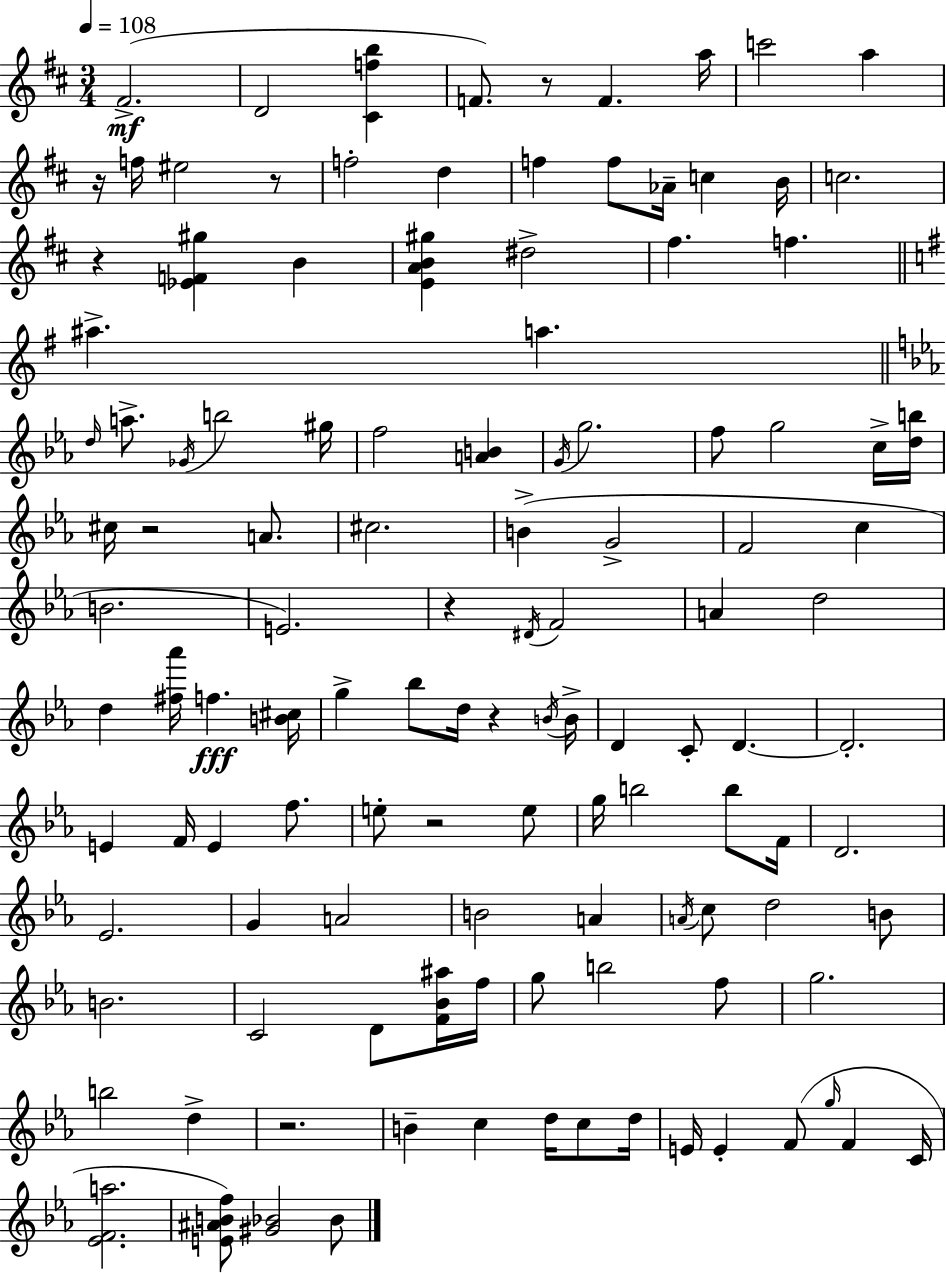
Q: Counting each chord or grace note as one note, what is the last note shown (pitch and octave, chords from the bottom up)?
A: Bb4